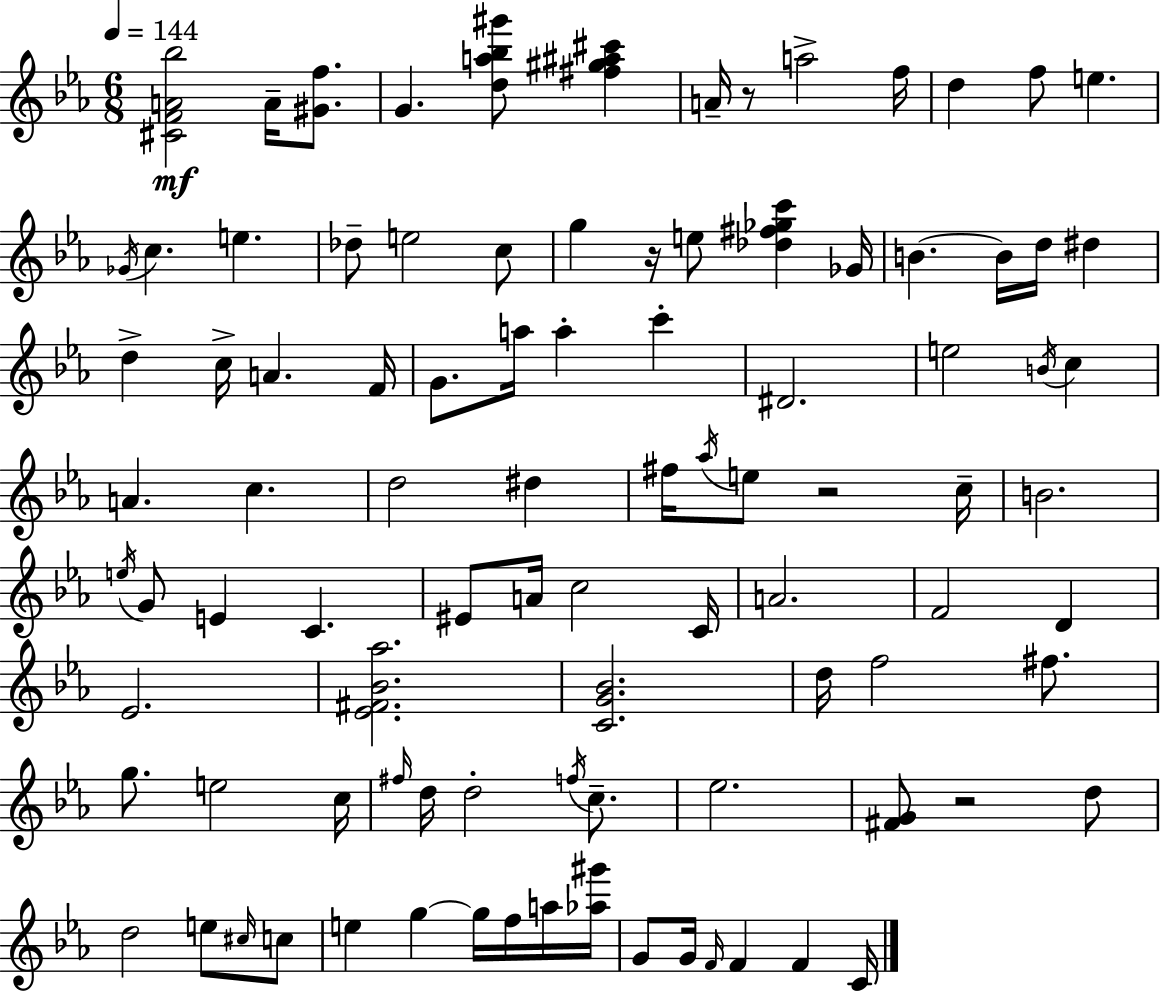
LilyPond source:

{
  \clef treble
  \numericTimeSignature
  \time 6/8
  \key ees \major
  \tempo 4 = 144
  <cis' f' a' bes''>2\mf a'16-- <gis' f''>8. | g'4. <d'' a'' bes'' gis'''>8 <fis'' gis'' ais'' cis'''>4 | a'16-- r8 a''2-> f''16 | d''4 f''8 e''4. | \break \acciaccatura { ges'16 } c''4. e''4. | des''8-- e''2 c''8 | g''4 r16 e''8 <des'' fis'' ges'' c'''>4 ges'16 | b'4.~ b'16 d''16 dis''4 | \break d''4-> c''16-> a'4. f'16 | g'8. a''16 a''4-. c'''4-. | dis'2. | e''2 \acciaccatura { b'16 } c''4 | \break a'4. c''4. | d''2 dis''4 | fis''16 \acciaccatura { aes''16 } e''8 r2 c''16-- | b'2. | \break \acciaccatura { e''16 } g'8 e'4 c'4. | eis'8 a'16 c''2 c'16 | a'2. | f'2 d'4 | \break ees'2. | <ees' fis' bes' aes''>2. | <c' g' bes'>2. | d''16 f''2 fis''8. | \break g''8. e''2 c''16 | \grace { fis''16 } d''16 d''2-. \acciaccatura { f''16 } c''8.-- | ees''2. | <fis' g'>8 r2 d''8 | \break d''2 e''8 \grace { cis''16 } c''8 | e''4 g''4~ g''16 f''16 a''16 <aes'' gis'''>16 | g'8 g'16 \grace { f'16 } f'4 f'4 c'16 | \bar "|."
}